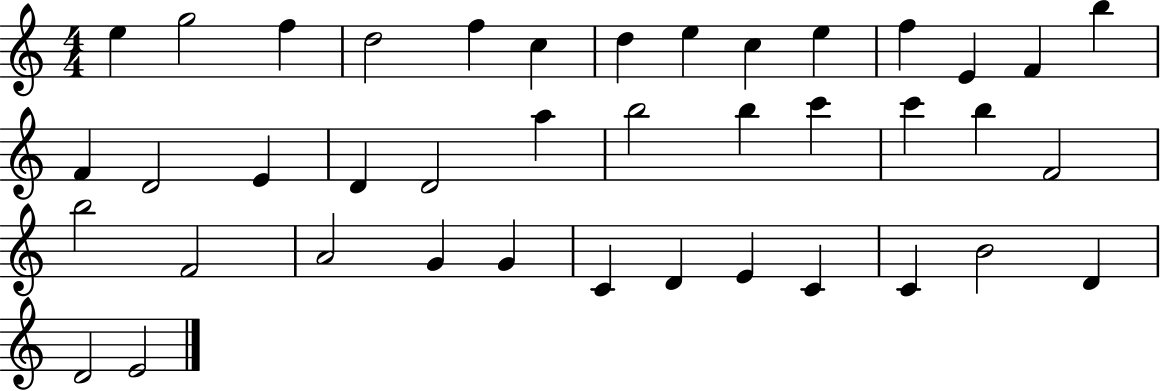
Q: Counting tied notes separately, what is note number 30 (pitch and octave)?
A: G4